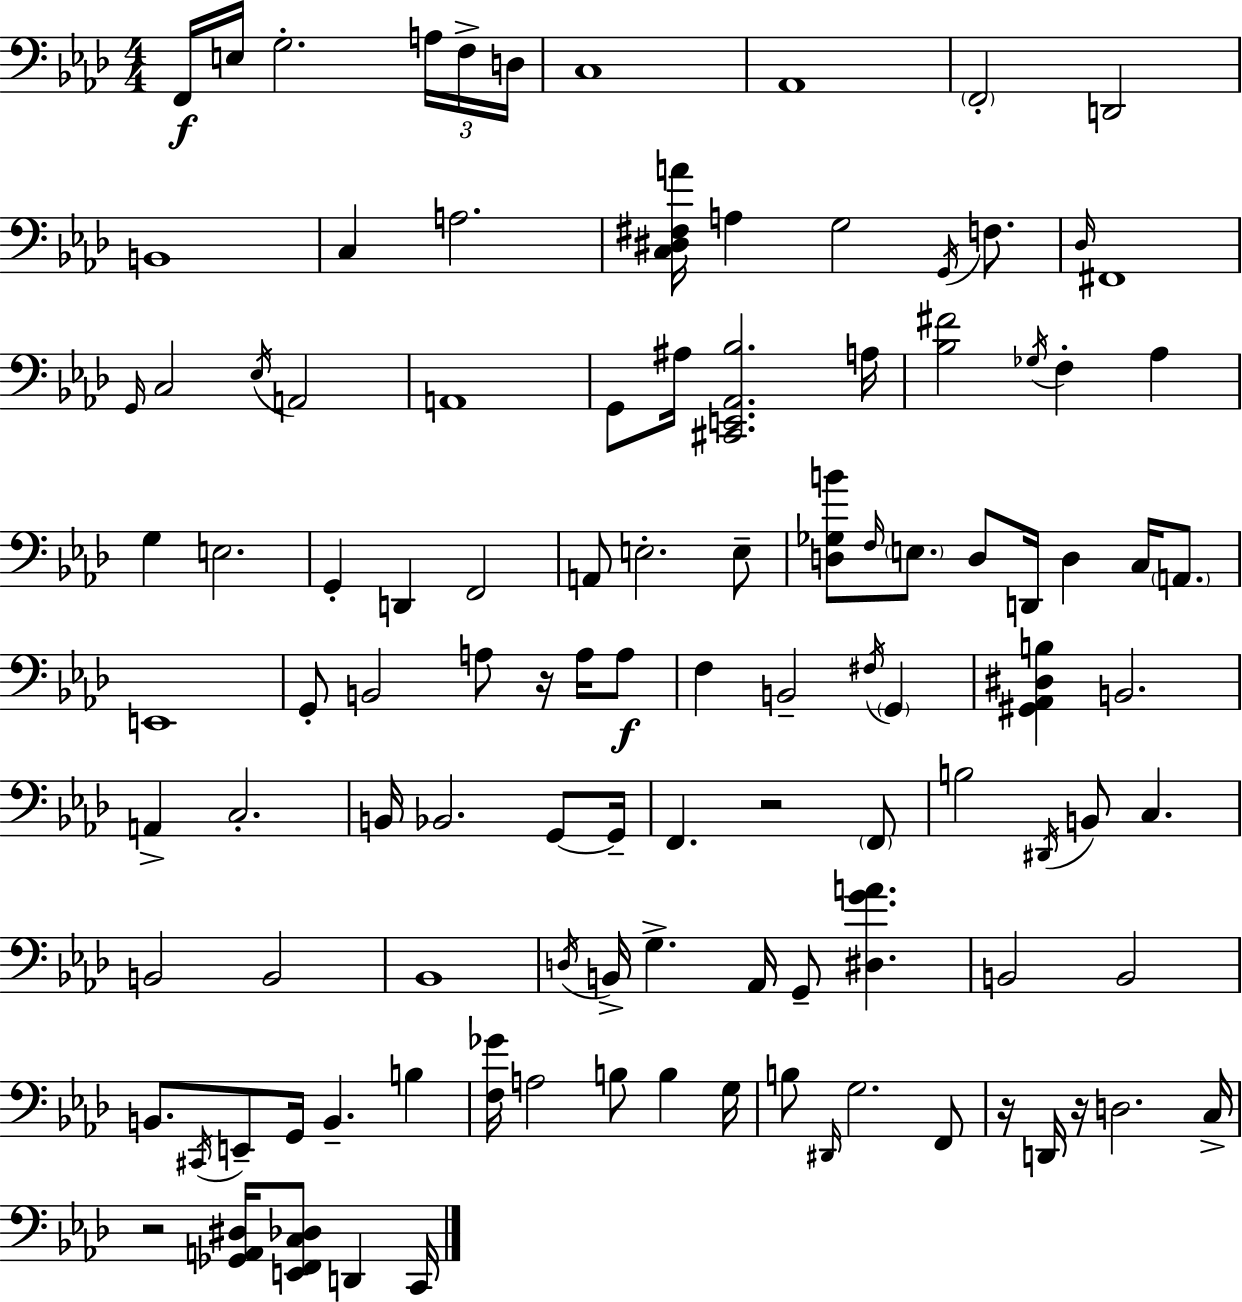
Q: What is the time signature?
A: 4/4